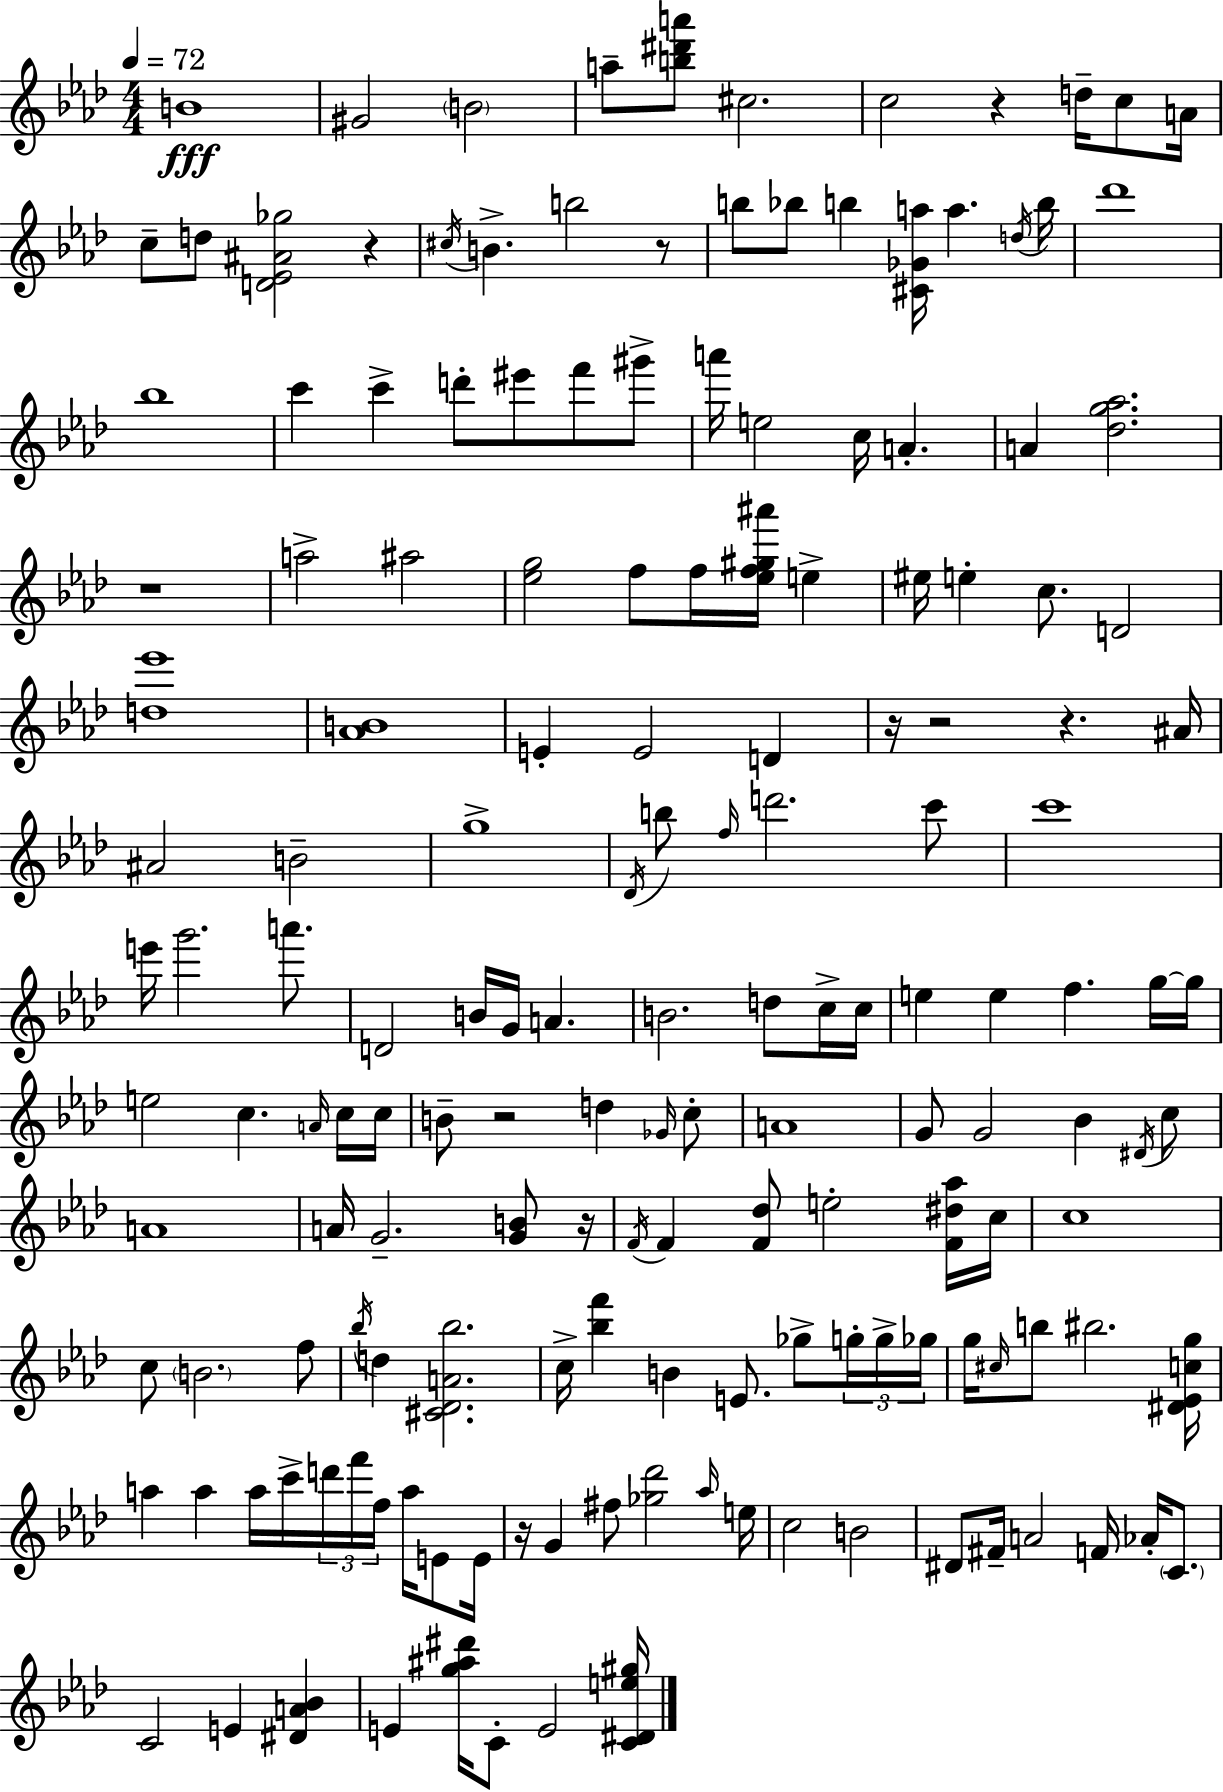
X:1
T:
M:4/4
L:1/8
Q:1/4=72
K:Ab
!fff!=B8 | ^G4 =B4 | !tenuto!=a [=b^d'=a'] ^c6 | c4 z2 !tenuto!=d/2 c =A/2 |
!tenuto!c =d [=DE^A_g]4 z2 | {/^c/2} !accent!=B3 =b4 z | =b _b =b2 [^C_G=a]/2 =a3 {/=d/2} =b/2 | d'8 |
b8 | c'2 !accent!c'2 .=d' ^e' f' !accent!^g' | =a'/2 =e4 c/2 .=A3 | =A2 [dg_a]6 |
z8 | !accent!=a4 ^a4 | [eg]4 f f/2 [ef^g^a']/2 !accent!=e2 | ^e/2 .=e2 c3/2 =D4 |
[=de']8 | [A=B]8 | .=E2 =E4 =D2 | z/2 z4 z3 ^A/2 |
^A4 !tenuto!=B4 | !accent!g8 | {/D/2} =b {f/2} =d'6 c' | c'8 |
=e'/2 g'6 =a'3/2 | =D4 =B/2 G/2 =A3 | =B6 =d !accent!c/2 c/2 | =e2 =e2 f3 g/2- g/2 |
=e4 c3 {=A/2} c/2 c/2 | !tenuto!=B z4 =d2 {_G/2} .c | =A8 | G G4 B2 {/^D/2} c |
=A8 | =A/2 !tenuto!G6 [G=B] z/2 | {/F/2} F2 [Fd] .=e4 [F^da]/2 c/2 | c8 |
c =B6 f | {/b/2} =d2 [^C_D=Ab]6 | !accent!c/2 [bf']2 =B2 =E3/2 !accent!_g (3.=g/2 !accent!=g/2 _g/2 | g/2 {^c/2} =b ^b6 [^DE=cg]/2 |
=a2 =a2 =a/2 !accent!c'/2 (3=d'/2 f'/2 f/2 =a/2 =E =E/2 | z/2 G2 ^f [_gd']4 {a/2} =e/2 | c4 =B4 | ^D !tenuto!^F/2 =A4 =F/2 ._A/2 C3/2 |
C4 =E2 [^D=AB]2 | =E2 [g^a^d']/2 .C =E4 [C^D=e^g]/2 |]